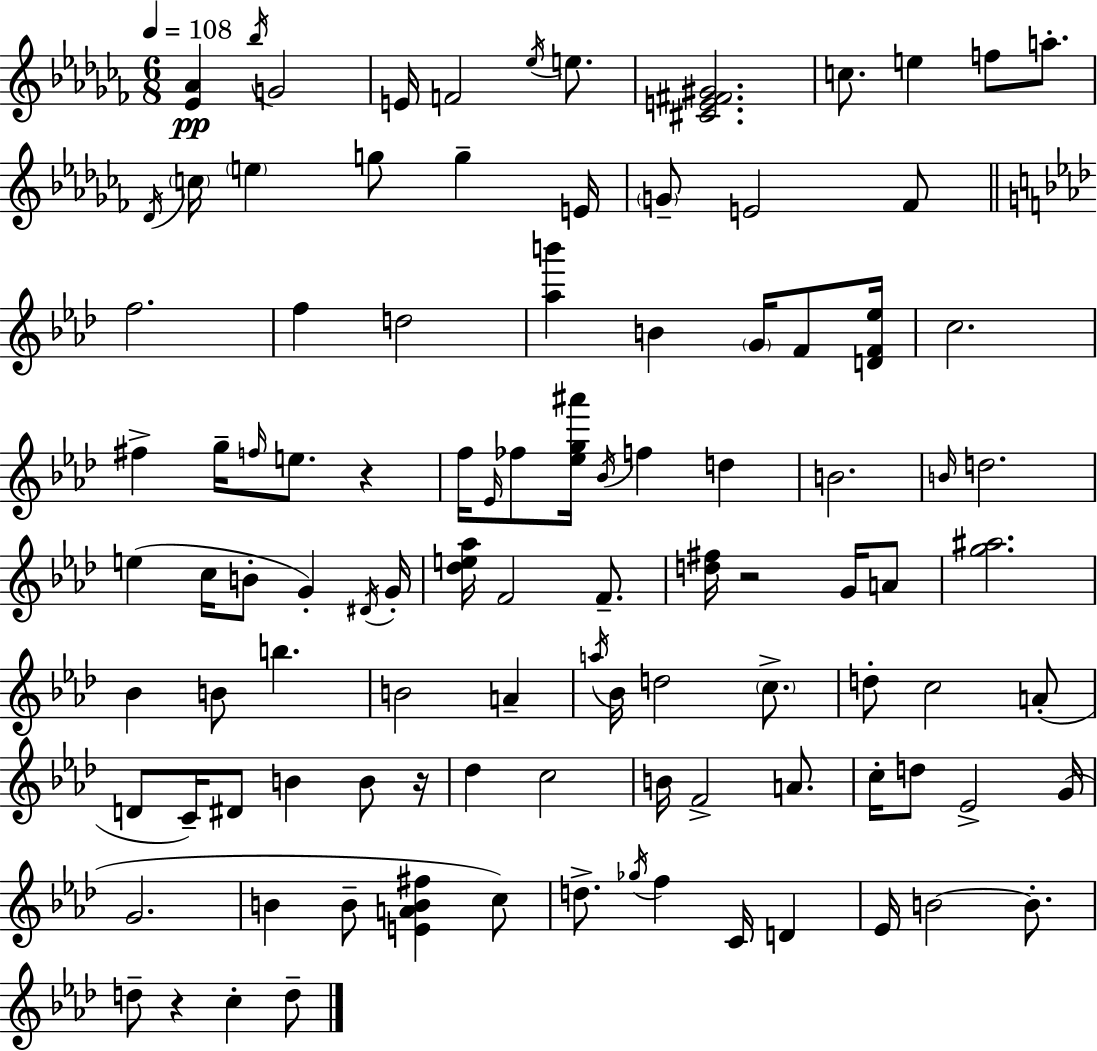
{
  \clef treble
  \numericTimeSignature
  \time 6/8
  \key aes \minor
  \tempo 4 = 108
  <ees' aes'>4\pp \acciaccatura { bes''16 } g'2 | e'16 f'2 \acciaccatura { ees''16 } e''8. | <cis' e' fis' gis'>2. | c''8. e''4 f''8 a''8.-. | \break \acciaccatura { des'16 } \parenthesize c''16 \parenthesize e''4 g''8 g''4-- e'16 | \parenthesize g'8-- e'2 fes'8 | \bar "||" \break \key f \minor f''2. | f''4 d''2 | <aes'' b'''>4 b'4 \parenthesize g'16 f'8 <d' f' ees''>16 | c''2. | \break fis''4-> g''16-- \grace { f''16 } e''8. r4 | f''16 \grace { ees'16 } fes''8 <ees'' g'' ais'''>16 \acciaccatura { bes'16 } f''4 d''4 | b'2. | \grace { b'16 } d''2. | \break e''4( c''16 b'8-. g'4-.) \acciaccatura { dis'16 } g'16-. | <des'' e'' aes''>16 f'2 f'8.-- | <d'' fis''>16 r2 g'16 a'8 | <g'' ais''>2. | \break bes'4 b'8 b''4. | b'2 a'4-- | \acciaccatura { a''16 } bes'16 d''2 \parenthesize c''8.-> | d''8-. c''2 a'8-.( | \break d'8 c'16--) dis'8 b'4 b'8 r16 | des''4 c''2 | b'16 f'2-> a'8. | c''16-. d''8 ees'2-> g'16( | \break g'2. | b'4 b'8-- <e' a' b' fis''>4 c''8) | d''8.-> \acciaccatura { ges''16 } f''4 c'16 d'4 | ees'16 b'2~ b'8.-. | \break d''8-- r4 c''4-. d''8-- | \bar "|."
}